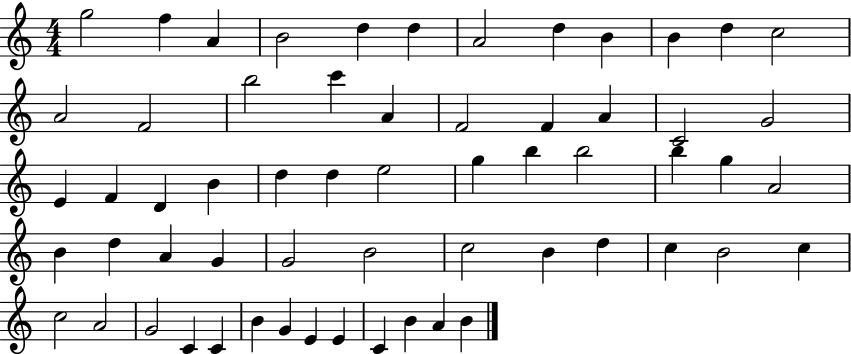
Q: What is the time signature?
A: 4/4